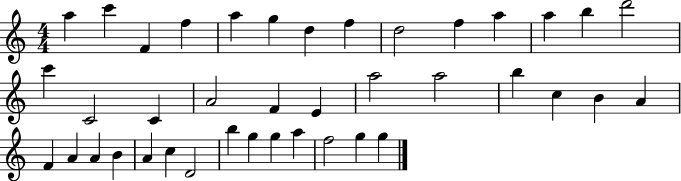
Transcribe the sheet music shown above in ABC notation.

X:1
T:
M:4/4
L:1/8
K:C
a2 c'2 F2 f2 | a2 g2 d2 f2 | d4 f2 a2 | a2 b2 d'4 |
c'2 C4 C2 | A4 F2 E2 | a4 a4 | b2 c2 B2 A2 |
F2 A2 A2 B2 | A2 c2 D4 | b2 g2 g2 a2 | f4 g2 g2 |]